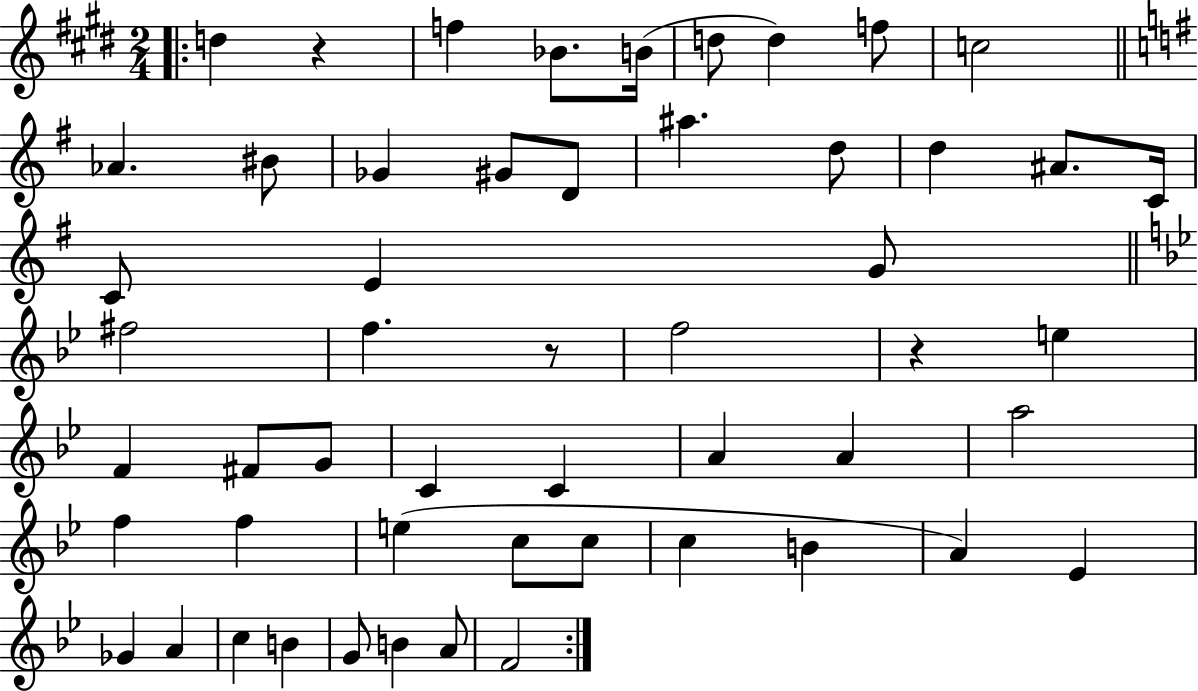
X:1
T:
M:2/4
L:1/8
K:E
|: =d2 z2 | =f2 _B3/2 (=B/2 | =d =d2) =f | =c4 ||
K:Em
_A3 ^B | _G2 ^G D | ^a3 d | d2 ^A3/2 C/2 |
C E2 G ||
K:Gm
^f4 | f3 z | f4 | z2 =e2 |
F2 ^F G | C2 C2 | A2 A2 | a4 |
f2 f2 | (=e2 c c | c2 =B2 | A2) E2 |
_G2 A2 | c2 =B2 | G =B2 A | F4 :|